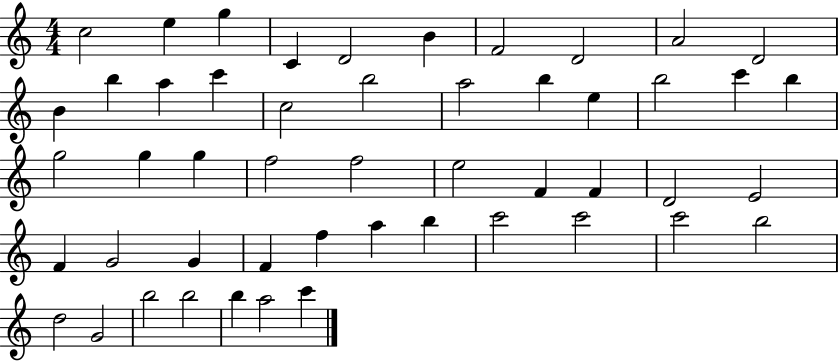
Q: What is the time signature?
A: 4/4